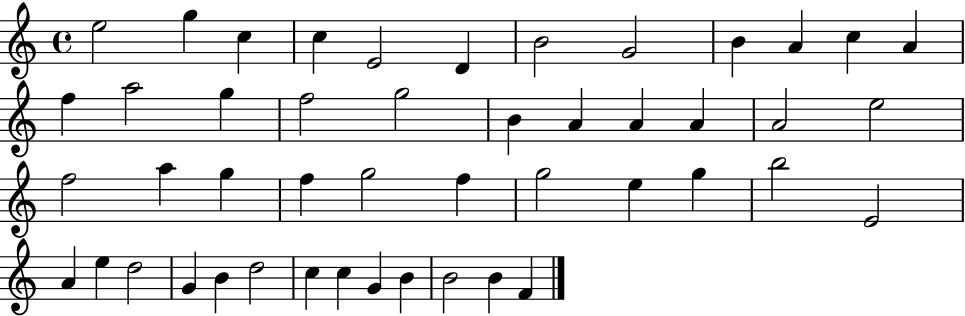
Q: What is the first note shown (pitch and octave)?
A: E5